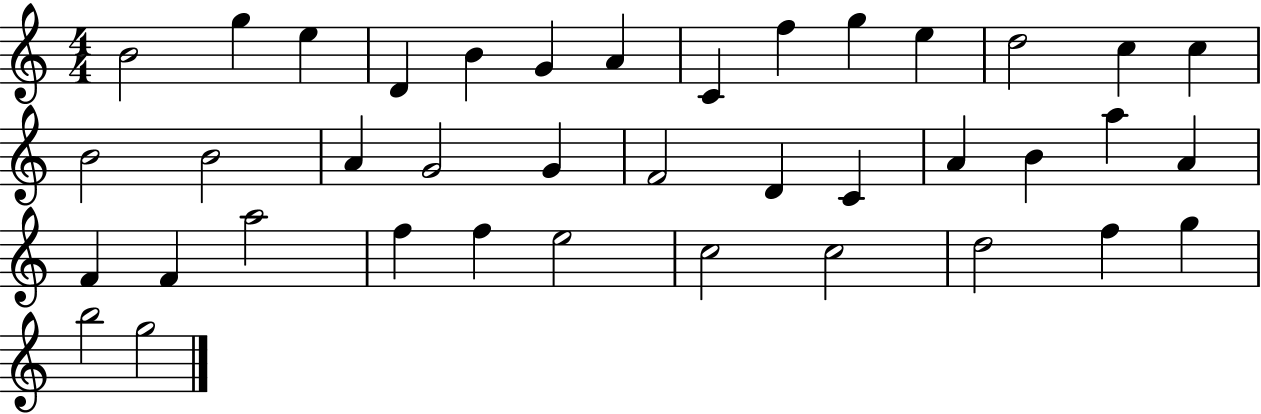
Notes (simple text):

B4/h G5/q E5/q D4/q B4/q G4/q A4/q C4/q F5/q G5/q E5/q D5/h C5/q C5/q B4/h B4/h A4/q G4/h G4/q F4/h D4/q C4/q A4/q B4/q A5/q A4/q F4/q F4/q A5/h F5/q F5/q E5/h C5/h C5/h D5/h F5/q G5/q B5/h G5/h